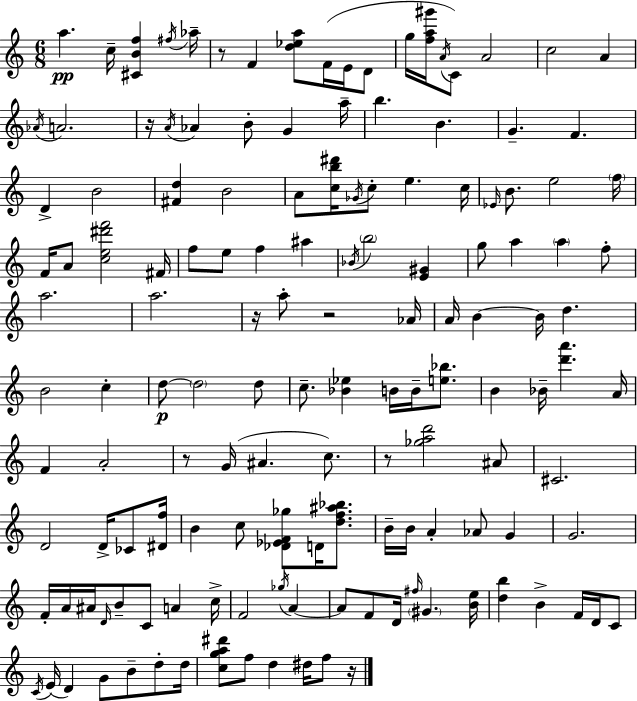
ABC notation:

X:1
T:
M:6/8
L:1/8
K:Am
!pp!a3 !tenuto!c/2 [^CBf]2 {/^f/2} !tenuto!_a/2 | z F2 [d_ea] (F/2 =E/2 D | g/2 [fa^g']/2 {/A/2} C) A4 | c4 A2 |
{/_A/2} =A6 | z/2 {/A/2} _A2 .B G2 !tenuto!=a/2 | b3 B3 | !tenuto!G3 F3 |
!accent!D2 B4 | [^Fd]2 B4 | A [cb^d']/2 {/_G/2} .c e3 c/2 | {_E/2} B3/2 =e4 f/2 |
F/2 A [ce^d'f']4 ^F/2 | f e f2 ^a2 | {/_B/2} =b4 [E^G]2 | g a2 a2 .f |
a6 | a6 | z/2 .a z4 _A/2 | A/2 B2- B/2 d3 |
B4 .c2 | !p!d- d4 d | !tenuto!c3/2 [_B_e]2 =B/2 !tenuto!=B/2 [=e_b]3/2 | B2 !tenuto!_B/2 [d'a']3 A/2 |
F2 .A4 | z (G/2 ^A3 c3/2) | z [_gad']4 ^A | ^C6 |
D4 !accent!D/2 _C [^Df]/2 | B2 c [_D_EF_g] =D/2 [=df^a_b]3/2 | !tenuto!B/2 B/2 .A2 _A G2 | G6 |
.F/2 A/2 ^A/2 {D/2} !tenuto!B C =A2 !accent!c/2 | F4 {/_g/2} A2- | A F D/2 {^f/2} ^G3 [Be]/2 | [db]2 !accent!B2 F/2 D/2 C |
{/C/2} (E/2 D2) G !tenuto!B .d d/2 | [cga^d'] f =d2 ^d/2 f z/2 |]